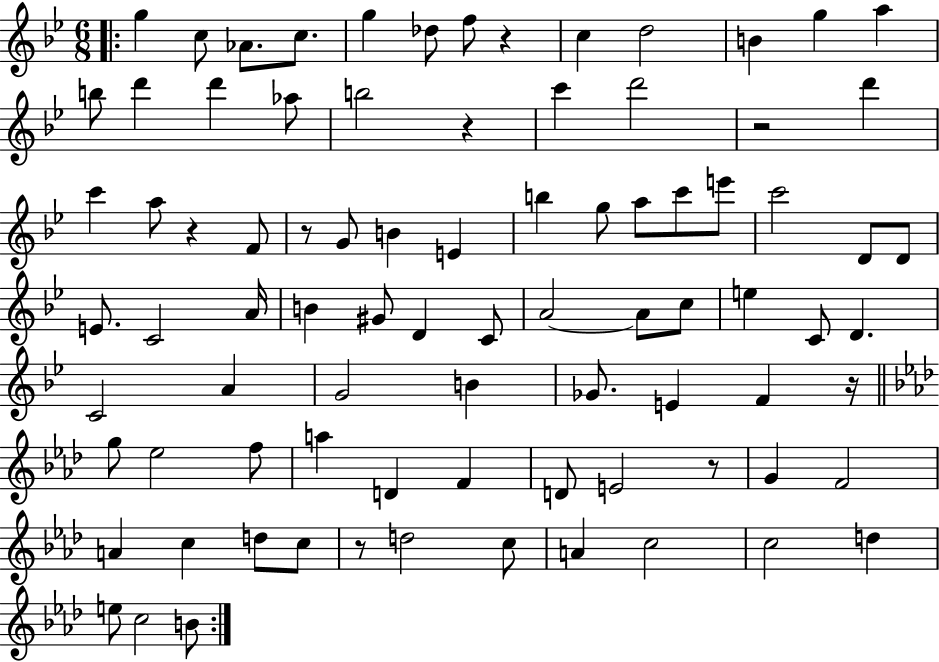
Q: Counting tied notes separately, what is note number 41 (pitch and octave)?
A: C4